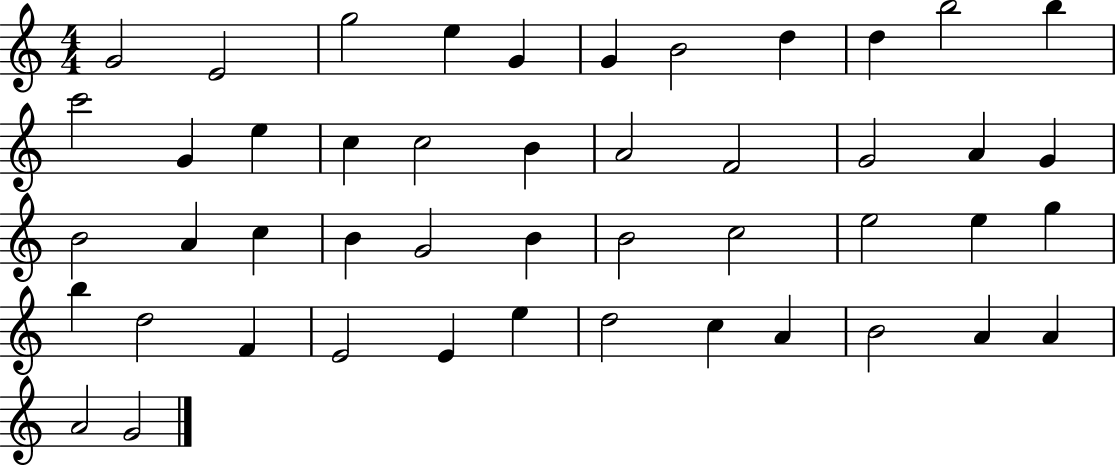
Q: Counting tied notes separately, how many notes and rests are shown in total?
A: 47